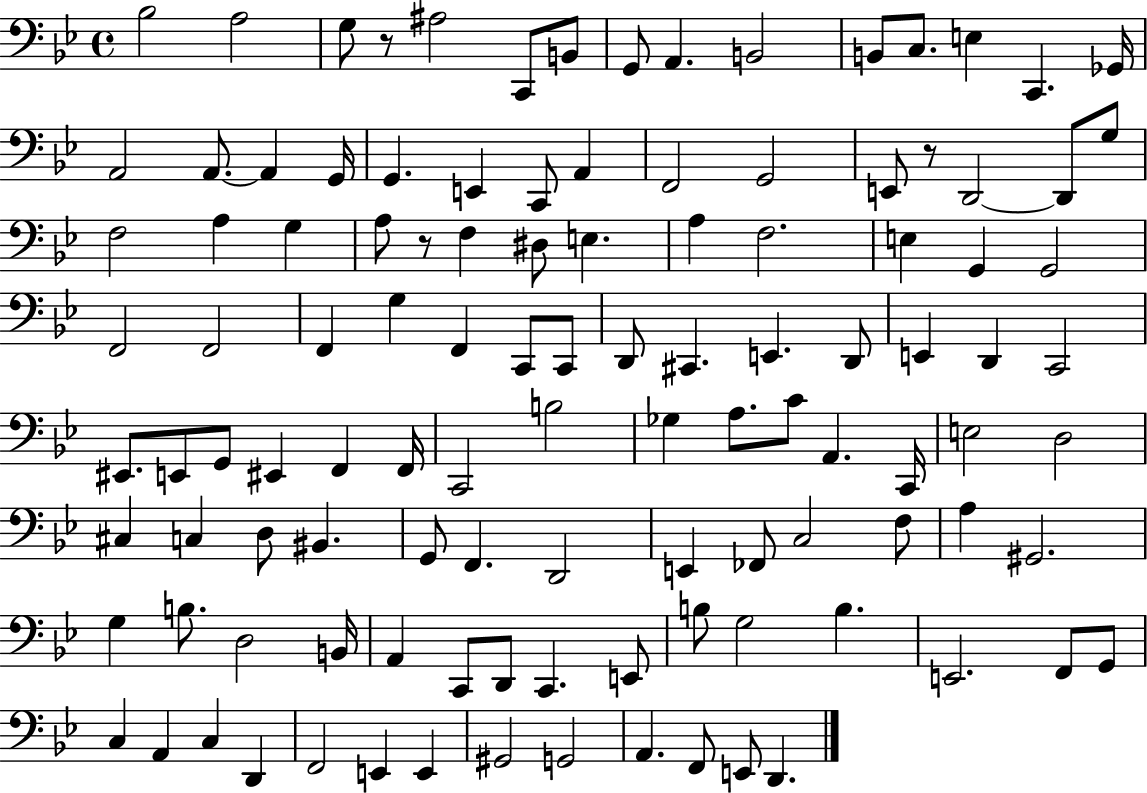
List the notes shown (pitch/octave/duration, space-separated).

Bb3/h A3/h G3/e R/e A#3/h C2/e B2/e G2/e A2/q. B2/h B2/e C3/e. E3/q C2/q. Gb2/s A2/h A2/e. A2/q G2/s G2/q. E2/q C2/e A2/q F2/h G2/h E2/e R/e D2/h D2/e G3/e F3/h A3/q G3/q A3/e R/e F3/q D#3/e E3/q. A3/q F3/h. E3/q G2/q G2/h F2/h F2/h F2/q G3/q F2/q C2/e C2/e D2/e C#2/q. E2/q. D2/e E2/q D2/q C2/h E#2/e. E2/e G2/e E#2/q F2/q F2/s C2/h B3/h Gb3/q A3/e. C4/e A2/q. C2/s E3/h D3/h C#3/q C3/q D3/e B#2/q. G2/e F2/q. D2/h E2/q Fb2/e C3/h F3/e A3/q G#2/h. G3/q B3/e. D3/h B2/s A2/q C2/e D2/e C2/q. E2/e B3/e G3/h B3/q. E2/h. F2/e G2/e C3/q A2/q C3/q D2/q F2/h E2/q E2/q G#2/h G2/h A2/q. F2/e E2/e D2/q.